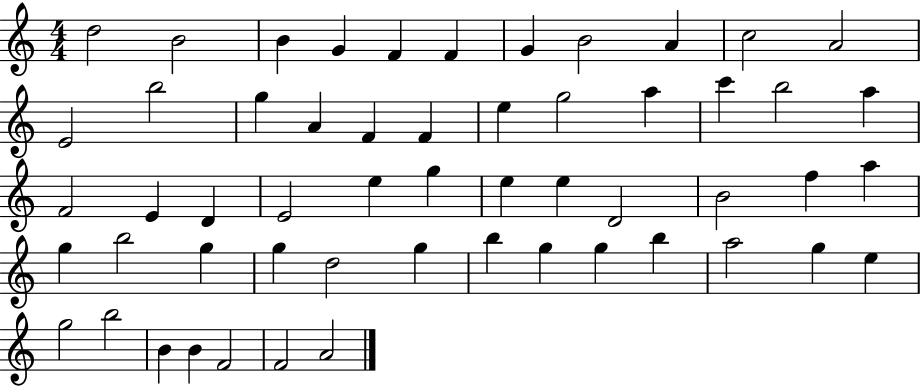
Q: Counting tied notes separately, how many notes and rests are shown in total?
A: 55